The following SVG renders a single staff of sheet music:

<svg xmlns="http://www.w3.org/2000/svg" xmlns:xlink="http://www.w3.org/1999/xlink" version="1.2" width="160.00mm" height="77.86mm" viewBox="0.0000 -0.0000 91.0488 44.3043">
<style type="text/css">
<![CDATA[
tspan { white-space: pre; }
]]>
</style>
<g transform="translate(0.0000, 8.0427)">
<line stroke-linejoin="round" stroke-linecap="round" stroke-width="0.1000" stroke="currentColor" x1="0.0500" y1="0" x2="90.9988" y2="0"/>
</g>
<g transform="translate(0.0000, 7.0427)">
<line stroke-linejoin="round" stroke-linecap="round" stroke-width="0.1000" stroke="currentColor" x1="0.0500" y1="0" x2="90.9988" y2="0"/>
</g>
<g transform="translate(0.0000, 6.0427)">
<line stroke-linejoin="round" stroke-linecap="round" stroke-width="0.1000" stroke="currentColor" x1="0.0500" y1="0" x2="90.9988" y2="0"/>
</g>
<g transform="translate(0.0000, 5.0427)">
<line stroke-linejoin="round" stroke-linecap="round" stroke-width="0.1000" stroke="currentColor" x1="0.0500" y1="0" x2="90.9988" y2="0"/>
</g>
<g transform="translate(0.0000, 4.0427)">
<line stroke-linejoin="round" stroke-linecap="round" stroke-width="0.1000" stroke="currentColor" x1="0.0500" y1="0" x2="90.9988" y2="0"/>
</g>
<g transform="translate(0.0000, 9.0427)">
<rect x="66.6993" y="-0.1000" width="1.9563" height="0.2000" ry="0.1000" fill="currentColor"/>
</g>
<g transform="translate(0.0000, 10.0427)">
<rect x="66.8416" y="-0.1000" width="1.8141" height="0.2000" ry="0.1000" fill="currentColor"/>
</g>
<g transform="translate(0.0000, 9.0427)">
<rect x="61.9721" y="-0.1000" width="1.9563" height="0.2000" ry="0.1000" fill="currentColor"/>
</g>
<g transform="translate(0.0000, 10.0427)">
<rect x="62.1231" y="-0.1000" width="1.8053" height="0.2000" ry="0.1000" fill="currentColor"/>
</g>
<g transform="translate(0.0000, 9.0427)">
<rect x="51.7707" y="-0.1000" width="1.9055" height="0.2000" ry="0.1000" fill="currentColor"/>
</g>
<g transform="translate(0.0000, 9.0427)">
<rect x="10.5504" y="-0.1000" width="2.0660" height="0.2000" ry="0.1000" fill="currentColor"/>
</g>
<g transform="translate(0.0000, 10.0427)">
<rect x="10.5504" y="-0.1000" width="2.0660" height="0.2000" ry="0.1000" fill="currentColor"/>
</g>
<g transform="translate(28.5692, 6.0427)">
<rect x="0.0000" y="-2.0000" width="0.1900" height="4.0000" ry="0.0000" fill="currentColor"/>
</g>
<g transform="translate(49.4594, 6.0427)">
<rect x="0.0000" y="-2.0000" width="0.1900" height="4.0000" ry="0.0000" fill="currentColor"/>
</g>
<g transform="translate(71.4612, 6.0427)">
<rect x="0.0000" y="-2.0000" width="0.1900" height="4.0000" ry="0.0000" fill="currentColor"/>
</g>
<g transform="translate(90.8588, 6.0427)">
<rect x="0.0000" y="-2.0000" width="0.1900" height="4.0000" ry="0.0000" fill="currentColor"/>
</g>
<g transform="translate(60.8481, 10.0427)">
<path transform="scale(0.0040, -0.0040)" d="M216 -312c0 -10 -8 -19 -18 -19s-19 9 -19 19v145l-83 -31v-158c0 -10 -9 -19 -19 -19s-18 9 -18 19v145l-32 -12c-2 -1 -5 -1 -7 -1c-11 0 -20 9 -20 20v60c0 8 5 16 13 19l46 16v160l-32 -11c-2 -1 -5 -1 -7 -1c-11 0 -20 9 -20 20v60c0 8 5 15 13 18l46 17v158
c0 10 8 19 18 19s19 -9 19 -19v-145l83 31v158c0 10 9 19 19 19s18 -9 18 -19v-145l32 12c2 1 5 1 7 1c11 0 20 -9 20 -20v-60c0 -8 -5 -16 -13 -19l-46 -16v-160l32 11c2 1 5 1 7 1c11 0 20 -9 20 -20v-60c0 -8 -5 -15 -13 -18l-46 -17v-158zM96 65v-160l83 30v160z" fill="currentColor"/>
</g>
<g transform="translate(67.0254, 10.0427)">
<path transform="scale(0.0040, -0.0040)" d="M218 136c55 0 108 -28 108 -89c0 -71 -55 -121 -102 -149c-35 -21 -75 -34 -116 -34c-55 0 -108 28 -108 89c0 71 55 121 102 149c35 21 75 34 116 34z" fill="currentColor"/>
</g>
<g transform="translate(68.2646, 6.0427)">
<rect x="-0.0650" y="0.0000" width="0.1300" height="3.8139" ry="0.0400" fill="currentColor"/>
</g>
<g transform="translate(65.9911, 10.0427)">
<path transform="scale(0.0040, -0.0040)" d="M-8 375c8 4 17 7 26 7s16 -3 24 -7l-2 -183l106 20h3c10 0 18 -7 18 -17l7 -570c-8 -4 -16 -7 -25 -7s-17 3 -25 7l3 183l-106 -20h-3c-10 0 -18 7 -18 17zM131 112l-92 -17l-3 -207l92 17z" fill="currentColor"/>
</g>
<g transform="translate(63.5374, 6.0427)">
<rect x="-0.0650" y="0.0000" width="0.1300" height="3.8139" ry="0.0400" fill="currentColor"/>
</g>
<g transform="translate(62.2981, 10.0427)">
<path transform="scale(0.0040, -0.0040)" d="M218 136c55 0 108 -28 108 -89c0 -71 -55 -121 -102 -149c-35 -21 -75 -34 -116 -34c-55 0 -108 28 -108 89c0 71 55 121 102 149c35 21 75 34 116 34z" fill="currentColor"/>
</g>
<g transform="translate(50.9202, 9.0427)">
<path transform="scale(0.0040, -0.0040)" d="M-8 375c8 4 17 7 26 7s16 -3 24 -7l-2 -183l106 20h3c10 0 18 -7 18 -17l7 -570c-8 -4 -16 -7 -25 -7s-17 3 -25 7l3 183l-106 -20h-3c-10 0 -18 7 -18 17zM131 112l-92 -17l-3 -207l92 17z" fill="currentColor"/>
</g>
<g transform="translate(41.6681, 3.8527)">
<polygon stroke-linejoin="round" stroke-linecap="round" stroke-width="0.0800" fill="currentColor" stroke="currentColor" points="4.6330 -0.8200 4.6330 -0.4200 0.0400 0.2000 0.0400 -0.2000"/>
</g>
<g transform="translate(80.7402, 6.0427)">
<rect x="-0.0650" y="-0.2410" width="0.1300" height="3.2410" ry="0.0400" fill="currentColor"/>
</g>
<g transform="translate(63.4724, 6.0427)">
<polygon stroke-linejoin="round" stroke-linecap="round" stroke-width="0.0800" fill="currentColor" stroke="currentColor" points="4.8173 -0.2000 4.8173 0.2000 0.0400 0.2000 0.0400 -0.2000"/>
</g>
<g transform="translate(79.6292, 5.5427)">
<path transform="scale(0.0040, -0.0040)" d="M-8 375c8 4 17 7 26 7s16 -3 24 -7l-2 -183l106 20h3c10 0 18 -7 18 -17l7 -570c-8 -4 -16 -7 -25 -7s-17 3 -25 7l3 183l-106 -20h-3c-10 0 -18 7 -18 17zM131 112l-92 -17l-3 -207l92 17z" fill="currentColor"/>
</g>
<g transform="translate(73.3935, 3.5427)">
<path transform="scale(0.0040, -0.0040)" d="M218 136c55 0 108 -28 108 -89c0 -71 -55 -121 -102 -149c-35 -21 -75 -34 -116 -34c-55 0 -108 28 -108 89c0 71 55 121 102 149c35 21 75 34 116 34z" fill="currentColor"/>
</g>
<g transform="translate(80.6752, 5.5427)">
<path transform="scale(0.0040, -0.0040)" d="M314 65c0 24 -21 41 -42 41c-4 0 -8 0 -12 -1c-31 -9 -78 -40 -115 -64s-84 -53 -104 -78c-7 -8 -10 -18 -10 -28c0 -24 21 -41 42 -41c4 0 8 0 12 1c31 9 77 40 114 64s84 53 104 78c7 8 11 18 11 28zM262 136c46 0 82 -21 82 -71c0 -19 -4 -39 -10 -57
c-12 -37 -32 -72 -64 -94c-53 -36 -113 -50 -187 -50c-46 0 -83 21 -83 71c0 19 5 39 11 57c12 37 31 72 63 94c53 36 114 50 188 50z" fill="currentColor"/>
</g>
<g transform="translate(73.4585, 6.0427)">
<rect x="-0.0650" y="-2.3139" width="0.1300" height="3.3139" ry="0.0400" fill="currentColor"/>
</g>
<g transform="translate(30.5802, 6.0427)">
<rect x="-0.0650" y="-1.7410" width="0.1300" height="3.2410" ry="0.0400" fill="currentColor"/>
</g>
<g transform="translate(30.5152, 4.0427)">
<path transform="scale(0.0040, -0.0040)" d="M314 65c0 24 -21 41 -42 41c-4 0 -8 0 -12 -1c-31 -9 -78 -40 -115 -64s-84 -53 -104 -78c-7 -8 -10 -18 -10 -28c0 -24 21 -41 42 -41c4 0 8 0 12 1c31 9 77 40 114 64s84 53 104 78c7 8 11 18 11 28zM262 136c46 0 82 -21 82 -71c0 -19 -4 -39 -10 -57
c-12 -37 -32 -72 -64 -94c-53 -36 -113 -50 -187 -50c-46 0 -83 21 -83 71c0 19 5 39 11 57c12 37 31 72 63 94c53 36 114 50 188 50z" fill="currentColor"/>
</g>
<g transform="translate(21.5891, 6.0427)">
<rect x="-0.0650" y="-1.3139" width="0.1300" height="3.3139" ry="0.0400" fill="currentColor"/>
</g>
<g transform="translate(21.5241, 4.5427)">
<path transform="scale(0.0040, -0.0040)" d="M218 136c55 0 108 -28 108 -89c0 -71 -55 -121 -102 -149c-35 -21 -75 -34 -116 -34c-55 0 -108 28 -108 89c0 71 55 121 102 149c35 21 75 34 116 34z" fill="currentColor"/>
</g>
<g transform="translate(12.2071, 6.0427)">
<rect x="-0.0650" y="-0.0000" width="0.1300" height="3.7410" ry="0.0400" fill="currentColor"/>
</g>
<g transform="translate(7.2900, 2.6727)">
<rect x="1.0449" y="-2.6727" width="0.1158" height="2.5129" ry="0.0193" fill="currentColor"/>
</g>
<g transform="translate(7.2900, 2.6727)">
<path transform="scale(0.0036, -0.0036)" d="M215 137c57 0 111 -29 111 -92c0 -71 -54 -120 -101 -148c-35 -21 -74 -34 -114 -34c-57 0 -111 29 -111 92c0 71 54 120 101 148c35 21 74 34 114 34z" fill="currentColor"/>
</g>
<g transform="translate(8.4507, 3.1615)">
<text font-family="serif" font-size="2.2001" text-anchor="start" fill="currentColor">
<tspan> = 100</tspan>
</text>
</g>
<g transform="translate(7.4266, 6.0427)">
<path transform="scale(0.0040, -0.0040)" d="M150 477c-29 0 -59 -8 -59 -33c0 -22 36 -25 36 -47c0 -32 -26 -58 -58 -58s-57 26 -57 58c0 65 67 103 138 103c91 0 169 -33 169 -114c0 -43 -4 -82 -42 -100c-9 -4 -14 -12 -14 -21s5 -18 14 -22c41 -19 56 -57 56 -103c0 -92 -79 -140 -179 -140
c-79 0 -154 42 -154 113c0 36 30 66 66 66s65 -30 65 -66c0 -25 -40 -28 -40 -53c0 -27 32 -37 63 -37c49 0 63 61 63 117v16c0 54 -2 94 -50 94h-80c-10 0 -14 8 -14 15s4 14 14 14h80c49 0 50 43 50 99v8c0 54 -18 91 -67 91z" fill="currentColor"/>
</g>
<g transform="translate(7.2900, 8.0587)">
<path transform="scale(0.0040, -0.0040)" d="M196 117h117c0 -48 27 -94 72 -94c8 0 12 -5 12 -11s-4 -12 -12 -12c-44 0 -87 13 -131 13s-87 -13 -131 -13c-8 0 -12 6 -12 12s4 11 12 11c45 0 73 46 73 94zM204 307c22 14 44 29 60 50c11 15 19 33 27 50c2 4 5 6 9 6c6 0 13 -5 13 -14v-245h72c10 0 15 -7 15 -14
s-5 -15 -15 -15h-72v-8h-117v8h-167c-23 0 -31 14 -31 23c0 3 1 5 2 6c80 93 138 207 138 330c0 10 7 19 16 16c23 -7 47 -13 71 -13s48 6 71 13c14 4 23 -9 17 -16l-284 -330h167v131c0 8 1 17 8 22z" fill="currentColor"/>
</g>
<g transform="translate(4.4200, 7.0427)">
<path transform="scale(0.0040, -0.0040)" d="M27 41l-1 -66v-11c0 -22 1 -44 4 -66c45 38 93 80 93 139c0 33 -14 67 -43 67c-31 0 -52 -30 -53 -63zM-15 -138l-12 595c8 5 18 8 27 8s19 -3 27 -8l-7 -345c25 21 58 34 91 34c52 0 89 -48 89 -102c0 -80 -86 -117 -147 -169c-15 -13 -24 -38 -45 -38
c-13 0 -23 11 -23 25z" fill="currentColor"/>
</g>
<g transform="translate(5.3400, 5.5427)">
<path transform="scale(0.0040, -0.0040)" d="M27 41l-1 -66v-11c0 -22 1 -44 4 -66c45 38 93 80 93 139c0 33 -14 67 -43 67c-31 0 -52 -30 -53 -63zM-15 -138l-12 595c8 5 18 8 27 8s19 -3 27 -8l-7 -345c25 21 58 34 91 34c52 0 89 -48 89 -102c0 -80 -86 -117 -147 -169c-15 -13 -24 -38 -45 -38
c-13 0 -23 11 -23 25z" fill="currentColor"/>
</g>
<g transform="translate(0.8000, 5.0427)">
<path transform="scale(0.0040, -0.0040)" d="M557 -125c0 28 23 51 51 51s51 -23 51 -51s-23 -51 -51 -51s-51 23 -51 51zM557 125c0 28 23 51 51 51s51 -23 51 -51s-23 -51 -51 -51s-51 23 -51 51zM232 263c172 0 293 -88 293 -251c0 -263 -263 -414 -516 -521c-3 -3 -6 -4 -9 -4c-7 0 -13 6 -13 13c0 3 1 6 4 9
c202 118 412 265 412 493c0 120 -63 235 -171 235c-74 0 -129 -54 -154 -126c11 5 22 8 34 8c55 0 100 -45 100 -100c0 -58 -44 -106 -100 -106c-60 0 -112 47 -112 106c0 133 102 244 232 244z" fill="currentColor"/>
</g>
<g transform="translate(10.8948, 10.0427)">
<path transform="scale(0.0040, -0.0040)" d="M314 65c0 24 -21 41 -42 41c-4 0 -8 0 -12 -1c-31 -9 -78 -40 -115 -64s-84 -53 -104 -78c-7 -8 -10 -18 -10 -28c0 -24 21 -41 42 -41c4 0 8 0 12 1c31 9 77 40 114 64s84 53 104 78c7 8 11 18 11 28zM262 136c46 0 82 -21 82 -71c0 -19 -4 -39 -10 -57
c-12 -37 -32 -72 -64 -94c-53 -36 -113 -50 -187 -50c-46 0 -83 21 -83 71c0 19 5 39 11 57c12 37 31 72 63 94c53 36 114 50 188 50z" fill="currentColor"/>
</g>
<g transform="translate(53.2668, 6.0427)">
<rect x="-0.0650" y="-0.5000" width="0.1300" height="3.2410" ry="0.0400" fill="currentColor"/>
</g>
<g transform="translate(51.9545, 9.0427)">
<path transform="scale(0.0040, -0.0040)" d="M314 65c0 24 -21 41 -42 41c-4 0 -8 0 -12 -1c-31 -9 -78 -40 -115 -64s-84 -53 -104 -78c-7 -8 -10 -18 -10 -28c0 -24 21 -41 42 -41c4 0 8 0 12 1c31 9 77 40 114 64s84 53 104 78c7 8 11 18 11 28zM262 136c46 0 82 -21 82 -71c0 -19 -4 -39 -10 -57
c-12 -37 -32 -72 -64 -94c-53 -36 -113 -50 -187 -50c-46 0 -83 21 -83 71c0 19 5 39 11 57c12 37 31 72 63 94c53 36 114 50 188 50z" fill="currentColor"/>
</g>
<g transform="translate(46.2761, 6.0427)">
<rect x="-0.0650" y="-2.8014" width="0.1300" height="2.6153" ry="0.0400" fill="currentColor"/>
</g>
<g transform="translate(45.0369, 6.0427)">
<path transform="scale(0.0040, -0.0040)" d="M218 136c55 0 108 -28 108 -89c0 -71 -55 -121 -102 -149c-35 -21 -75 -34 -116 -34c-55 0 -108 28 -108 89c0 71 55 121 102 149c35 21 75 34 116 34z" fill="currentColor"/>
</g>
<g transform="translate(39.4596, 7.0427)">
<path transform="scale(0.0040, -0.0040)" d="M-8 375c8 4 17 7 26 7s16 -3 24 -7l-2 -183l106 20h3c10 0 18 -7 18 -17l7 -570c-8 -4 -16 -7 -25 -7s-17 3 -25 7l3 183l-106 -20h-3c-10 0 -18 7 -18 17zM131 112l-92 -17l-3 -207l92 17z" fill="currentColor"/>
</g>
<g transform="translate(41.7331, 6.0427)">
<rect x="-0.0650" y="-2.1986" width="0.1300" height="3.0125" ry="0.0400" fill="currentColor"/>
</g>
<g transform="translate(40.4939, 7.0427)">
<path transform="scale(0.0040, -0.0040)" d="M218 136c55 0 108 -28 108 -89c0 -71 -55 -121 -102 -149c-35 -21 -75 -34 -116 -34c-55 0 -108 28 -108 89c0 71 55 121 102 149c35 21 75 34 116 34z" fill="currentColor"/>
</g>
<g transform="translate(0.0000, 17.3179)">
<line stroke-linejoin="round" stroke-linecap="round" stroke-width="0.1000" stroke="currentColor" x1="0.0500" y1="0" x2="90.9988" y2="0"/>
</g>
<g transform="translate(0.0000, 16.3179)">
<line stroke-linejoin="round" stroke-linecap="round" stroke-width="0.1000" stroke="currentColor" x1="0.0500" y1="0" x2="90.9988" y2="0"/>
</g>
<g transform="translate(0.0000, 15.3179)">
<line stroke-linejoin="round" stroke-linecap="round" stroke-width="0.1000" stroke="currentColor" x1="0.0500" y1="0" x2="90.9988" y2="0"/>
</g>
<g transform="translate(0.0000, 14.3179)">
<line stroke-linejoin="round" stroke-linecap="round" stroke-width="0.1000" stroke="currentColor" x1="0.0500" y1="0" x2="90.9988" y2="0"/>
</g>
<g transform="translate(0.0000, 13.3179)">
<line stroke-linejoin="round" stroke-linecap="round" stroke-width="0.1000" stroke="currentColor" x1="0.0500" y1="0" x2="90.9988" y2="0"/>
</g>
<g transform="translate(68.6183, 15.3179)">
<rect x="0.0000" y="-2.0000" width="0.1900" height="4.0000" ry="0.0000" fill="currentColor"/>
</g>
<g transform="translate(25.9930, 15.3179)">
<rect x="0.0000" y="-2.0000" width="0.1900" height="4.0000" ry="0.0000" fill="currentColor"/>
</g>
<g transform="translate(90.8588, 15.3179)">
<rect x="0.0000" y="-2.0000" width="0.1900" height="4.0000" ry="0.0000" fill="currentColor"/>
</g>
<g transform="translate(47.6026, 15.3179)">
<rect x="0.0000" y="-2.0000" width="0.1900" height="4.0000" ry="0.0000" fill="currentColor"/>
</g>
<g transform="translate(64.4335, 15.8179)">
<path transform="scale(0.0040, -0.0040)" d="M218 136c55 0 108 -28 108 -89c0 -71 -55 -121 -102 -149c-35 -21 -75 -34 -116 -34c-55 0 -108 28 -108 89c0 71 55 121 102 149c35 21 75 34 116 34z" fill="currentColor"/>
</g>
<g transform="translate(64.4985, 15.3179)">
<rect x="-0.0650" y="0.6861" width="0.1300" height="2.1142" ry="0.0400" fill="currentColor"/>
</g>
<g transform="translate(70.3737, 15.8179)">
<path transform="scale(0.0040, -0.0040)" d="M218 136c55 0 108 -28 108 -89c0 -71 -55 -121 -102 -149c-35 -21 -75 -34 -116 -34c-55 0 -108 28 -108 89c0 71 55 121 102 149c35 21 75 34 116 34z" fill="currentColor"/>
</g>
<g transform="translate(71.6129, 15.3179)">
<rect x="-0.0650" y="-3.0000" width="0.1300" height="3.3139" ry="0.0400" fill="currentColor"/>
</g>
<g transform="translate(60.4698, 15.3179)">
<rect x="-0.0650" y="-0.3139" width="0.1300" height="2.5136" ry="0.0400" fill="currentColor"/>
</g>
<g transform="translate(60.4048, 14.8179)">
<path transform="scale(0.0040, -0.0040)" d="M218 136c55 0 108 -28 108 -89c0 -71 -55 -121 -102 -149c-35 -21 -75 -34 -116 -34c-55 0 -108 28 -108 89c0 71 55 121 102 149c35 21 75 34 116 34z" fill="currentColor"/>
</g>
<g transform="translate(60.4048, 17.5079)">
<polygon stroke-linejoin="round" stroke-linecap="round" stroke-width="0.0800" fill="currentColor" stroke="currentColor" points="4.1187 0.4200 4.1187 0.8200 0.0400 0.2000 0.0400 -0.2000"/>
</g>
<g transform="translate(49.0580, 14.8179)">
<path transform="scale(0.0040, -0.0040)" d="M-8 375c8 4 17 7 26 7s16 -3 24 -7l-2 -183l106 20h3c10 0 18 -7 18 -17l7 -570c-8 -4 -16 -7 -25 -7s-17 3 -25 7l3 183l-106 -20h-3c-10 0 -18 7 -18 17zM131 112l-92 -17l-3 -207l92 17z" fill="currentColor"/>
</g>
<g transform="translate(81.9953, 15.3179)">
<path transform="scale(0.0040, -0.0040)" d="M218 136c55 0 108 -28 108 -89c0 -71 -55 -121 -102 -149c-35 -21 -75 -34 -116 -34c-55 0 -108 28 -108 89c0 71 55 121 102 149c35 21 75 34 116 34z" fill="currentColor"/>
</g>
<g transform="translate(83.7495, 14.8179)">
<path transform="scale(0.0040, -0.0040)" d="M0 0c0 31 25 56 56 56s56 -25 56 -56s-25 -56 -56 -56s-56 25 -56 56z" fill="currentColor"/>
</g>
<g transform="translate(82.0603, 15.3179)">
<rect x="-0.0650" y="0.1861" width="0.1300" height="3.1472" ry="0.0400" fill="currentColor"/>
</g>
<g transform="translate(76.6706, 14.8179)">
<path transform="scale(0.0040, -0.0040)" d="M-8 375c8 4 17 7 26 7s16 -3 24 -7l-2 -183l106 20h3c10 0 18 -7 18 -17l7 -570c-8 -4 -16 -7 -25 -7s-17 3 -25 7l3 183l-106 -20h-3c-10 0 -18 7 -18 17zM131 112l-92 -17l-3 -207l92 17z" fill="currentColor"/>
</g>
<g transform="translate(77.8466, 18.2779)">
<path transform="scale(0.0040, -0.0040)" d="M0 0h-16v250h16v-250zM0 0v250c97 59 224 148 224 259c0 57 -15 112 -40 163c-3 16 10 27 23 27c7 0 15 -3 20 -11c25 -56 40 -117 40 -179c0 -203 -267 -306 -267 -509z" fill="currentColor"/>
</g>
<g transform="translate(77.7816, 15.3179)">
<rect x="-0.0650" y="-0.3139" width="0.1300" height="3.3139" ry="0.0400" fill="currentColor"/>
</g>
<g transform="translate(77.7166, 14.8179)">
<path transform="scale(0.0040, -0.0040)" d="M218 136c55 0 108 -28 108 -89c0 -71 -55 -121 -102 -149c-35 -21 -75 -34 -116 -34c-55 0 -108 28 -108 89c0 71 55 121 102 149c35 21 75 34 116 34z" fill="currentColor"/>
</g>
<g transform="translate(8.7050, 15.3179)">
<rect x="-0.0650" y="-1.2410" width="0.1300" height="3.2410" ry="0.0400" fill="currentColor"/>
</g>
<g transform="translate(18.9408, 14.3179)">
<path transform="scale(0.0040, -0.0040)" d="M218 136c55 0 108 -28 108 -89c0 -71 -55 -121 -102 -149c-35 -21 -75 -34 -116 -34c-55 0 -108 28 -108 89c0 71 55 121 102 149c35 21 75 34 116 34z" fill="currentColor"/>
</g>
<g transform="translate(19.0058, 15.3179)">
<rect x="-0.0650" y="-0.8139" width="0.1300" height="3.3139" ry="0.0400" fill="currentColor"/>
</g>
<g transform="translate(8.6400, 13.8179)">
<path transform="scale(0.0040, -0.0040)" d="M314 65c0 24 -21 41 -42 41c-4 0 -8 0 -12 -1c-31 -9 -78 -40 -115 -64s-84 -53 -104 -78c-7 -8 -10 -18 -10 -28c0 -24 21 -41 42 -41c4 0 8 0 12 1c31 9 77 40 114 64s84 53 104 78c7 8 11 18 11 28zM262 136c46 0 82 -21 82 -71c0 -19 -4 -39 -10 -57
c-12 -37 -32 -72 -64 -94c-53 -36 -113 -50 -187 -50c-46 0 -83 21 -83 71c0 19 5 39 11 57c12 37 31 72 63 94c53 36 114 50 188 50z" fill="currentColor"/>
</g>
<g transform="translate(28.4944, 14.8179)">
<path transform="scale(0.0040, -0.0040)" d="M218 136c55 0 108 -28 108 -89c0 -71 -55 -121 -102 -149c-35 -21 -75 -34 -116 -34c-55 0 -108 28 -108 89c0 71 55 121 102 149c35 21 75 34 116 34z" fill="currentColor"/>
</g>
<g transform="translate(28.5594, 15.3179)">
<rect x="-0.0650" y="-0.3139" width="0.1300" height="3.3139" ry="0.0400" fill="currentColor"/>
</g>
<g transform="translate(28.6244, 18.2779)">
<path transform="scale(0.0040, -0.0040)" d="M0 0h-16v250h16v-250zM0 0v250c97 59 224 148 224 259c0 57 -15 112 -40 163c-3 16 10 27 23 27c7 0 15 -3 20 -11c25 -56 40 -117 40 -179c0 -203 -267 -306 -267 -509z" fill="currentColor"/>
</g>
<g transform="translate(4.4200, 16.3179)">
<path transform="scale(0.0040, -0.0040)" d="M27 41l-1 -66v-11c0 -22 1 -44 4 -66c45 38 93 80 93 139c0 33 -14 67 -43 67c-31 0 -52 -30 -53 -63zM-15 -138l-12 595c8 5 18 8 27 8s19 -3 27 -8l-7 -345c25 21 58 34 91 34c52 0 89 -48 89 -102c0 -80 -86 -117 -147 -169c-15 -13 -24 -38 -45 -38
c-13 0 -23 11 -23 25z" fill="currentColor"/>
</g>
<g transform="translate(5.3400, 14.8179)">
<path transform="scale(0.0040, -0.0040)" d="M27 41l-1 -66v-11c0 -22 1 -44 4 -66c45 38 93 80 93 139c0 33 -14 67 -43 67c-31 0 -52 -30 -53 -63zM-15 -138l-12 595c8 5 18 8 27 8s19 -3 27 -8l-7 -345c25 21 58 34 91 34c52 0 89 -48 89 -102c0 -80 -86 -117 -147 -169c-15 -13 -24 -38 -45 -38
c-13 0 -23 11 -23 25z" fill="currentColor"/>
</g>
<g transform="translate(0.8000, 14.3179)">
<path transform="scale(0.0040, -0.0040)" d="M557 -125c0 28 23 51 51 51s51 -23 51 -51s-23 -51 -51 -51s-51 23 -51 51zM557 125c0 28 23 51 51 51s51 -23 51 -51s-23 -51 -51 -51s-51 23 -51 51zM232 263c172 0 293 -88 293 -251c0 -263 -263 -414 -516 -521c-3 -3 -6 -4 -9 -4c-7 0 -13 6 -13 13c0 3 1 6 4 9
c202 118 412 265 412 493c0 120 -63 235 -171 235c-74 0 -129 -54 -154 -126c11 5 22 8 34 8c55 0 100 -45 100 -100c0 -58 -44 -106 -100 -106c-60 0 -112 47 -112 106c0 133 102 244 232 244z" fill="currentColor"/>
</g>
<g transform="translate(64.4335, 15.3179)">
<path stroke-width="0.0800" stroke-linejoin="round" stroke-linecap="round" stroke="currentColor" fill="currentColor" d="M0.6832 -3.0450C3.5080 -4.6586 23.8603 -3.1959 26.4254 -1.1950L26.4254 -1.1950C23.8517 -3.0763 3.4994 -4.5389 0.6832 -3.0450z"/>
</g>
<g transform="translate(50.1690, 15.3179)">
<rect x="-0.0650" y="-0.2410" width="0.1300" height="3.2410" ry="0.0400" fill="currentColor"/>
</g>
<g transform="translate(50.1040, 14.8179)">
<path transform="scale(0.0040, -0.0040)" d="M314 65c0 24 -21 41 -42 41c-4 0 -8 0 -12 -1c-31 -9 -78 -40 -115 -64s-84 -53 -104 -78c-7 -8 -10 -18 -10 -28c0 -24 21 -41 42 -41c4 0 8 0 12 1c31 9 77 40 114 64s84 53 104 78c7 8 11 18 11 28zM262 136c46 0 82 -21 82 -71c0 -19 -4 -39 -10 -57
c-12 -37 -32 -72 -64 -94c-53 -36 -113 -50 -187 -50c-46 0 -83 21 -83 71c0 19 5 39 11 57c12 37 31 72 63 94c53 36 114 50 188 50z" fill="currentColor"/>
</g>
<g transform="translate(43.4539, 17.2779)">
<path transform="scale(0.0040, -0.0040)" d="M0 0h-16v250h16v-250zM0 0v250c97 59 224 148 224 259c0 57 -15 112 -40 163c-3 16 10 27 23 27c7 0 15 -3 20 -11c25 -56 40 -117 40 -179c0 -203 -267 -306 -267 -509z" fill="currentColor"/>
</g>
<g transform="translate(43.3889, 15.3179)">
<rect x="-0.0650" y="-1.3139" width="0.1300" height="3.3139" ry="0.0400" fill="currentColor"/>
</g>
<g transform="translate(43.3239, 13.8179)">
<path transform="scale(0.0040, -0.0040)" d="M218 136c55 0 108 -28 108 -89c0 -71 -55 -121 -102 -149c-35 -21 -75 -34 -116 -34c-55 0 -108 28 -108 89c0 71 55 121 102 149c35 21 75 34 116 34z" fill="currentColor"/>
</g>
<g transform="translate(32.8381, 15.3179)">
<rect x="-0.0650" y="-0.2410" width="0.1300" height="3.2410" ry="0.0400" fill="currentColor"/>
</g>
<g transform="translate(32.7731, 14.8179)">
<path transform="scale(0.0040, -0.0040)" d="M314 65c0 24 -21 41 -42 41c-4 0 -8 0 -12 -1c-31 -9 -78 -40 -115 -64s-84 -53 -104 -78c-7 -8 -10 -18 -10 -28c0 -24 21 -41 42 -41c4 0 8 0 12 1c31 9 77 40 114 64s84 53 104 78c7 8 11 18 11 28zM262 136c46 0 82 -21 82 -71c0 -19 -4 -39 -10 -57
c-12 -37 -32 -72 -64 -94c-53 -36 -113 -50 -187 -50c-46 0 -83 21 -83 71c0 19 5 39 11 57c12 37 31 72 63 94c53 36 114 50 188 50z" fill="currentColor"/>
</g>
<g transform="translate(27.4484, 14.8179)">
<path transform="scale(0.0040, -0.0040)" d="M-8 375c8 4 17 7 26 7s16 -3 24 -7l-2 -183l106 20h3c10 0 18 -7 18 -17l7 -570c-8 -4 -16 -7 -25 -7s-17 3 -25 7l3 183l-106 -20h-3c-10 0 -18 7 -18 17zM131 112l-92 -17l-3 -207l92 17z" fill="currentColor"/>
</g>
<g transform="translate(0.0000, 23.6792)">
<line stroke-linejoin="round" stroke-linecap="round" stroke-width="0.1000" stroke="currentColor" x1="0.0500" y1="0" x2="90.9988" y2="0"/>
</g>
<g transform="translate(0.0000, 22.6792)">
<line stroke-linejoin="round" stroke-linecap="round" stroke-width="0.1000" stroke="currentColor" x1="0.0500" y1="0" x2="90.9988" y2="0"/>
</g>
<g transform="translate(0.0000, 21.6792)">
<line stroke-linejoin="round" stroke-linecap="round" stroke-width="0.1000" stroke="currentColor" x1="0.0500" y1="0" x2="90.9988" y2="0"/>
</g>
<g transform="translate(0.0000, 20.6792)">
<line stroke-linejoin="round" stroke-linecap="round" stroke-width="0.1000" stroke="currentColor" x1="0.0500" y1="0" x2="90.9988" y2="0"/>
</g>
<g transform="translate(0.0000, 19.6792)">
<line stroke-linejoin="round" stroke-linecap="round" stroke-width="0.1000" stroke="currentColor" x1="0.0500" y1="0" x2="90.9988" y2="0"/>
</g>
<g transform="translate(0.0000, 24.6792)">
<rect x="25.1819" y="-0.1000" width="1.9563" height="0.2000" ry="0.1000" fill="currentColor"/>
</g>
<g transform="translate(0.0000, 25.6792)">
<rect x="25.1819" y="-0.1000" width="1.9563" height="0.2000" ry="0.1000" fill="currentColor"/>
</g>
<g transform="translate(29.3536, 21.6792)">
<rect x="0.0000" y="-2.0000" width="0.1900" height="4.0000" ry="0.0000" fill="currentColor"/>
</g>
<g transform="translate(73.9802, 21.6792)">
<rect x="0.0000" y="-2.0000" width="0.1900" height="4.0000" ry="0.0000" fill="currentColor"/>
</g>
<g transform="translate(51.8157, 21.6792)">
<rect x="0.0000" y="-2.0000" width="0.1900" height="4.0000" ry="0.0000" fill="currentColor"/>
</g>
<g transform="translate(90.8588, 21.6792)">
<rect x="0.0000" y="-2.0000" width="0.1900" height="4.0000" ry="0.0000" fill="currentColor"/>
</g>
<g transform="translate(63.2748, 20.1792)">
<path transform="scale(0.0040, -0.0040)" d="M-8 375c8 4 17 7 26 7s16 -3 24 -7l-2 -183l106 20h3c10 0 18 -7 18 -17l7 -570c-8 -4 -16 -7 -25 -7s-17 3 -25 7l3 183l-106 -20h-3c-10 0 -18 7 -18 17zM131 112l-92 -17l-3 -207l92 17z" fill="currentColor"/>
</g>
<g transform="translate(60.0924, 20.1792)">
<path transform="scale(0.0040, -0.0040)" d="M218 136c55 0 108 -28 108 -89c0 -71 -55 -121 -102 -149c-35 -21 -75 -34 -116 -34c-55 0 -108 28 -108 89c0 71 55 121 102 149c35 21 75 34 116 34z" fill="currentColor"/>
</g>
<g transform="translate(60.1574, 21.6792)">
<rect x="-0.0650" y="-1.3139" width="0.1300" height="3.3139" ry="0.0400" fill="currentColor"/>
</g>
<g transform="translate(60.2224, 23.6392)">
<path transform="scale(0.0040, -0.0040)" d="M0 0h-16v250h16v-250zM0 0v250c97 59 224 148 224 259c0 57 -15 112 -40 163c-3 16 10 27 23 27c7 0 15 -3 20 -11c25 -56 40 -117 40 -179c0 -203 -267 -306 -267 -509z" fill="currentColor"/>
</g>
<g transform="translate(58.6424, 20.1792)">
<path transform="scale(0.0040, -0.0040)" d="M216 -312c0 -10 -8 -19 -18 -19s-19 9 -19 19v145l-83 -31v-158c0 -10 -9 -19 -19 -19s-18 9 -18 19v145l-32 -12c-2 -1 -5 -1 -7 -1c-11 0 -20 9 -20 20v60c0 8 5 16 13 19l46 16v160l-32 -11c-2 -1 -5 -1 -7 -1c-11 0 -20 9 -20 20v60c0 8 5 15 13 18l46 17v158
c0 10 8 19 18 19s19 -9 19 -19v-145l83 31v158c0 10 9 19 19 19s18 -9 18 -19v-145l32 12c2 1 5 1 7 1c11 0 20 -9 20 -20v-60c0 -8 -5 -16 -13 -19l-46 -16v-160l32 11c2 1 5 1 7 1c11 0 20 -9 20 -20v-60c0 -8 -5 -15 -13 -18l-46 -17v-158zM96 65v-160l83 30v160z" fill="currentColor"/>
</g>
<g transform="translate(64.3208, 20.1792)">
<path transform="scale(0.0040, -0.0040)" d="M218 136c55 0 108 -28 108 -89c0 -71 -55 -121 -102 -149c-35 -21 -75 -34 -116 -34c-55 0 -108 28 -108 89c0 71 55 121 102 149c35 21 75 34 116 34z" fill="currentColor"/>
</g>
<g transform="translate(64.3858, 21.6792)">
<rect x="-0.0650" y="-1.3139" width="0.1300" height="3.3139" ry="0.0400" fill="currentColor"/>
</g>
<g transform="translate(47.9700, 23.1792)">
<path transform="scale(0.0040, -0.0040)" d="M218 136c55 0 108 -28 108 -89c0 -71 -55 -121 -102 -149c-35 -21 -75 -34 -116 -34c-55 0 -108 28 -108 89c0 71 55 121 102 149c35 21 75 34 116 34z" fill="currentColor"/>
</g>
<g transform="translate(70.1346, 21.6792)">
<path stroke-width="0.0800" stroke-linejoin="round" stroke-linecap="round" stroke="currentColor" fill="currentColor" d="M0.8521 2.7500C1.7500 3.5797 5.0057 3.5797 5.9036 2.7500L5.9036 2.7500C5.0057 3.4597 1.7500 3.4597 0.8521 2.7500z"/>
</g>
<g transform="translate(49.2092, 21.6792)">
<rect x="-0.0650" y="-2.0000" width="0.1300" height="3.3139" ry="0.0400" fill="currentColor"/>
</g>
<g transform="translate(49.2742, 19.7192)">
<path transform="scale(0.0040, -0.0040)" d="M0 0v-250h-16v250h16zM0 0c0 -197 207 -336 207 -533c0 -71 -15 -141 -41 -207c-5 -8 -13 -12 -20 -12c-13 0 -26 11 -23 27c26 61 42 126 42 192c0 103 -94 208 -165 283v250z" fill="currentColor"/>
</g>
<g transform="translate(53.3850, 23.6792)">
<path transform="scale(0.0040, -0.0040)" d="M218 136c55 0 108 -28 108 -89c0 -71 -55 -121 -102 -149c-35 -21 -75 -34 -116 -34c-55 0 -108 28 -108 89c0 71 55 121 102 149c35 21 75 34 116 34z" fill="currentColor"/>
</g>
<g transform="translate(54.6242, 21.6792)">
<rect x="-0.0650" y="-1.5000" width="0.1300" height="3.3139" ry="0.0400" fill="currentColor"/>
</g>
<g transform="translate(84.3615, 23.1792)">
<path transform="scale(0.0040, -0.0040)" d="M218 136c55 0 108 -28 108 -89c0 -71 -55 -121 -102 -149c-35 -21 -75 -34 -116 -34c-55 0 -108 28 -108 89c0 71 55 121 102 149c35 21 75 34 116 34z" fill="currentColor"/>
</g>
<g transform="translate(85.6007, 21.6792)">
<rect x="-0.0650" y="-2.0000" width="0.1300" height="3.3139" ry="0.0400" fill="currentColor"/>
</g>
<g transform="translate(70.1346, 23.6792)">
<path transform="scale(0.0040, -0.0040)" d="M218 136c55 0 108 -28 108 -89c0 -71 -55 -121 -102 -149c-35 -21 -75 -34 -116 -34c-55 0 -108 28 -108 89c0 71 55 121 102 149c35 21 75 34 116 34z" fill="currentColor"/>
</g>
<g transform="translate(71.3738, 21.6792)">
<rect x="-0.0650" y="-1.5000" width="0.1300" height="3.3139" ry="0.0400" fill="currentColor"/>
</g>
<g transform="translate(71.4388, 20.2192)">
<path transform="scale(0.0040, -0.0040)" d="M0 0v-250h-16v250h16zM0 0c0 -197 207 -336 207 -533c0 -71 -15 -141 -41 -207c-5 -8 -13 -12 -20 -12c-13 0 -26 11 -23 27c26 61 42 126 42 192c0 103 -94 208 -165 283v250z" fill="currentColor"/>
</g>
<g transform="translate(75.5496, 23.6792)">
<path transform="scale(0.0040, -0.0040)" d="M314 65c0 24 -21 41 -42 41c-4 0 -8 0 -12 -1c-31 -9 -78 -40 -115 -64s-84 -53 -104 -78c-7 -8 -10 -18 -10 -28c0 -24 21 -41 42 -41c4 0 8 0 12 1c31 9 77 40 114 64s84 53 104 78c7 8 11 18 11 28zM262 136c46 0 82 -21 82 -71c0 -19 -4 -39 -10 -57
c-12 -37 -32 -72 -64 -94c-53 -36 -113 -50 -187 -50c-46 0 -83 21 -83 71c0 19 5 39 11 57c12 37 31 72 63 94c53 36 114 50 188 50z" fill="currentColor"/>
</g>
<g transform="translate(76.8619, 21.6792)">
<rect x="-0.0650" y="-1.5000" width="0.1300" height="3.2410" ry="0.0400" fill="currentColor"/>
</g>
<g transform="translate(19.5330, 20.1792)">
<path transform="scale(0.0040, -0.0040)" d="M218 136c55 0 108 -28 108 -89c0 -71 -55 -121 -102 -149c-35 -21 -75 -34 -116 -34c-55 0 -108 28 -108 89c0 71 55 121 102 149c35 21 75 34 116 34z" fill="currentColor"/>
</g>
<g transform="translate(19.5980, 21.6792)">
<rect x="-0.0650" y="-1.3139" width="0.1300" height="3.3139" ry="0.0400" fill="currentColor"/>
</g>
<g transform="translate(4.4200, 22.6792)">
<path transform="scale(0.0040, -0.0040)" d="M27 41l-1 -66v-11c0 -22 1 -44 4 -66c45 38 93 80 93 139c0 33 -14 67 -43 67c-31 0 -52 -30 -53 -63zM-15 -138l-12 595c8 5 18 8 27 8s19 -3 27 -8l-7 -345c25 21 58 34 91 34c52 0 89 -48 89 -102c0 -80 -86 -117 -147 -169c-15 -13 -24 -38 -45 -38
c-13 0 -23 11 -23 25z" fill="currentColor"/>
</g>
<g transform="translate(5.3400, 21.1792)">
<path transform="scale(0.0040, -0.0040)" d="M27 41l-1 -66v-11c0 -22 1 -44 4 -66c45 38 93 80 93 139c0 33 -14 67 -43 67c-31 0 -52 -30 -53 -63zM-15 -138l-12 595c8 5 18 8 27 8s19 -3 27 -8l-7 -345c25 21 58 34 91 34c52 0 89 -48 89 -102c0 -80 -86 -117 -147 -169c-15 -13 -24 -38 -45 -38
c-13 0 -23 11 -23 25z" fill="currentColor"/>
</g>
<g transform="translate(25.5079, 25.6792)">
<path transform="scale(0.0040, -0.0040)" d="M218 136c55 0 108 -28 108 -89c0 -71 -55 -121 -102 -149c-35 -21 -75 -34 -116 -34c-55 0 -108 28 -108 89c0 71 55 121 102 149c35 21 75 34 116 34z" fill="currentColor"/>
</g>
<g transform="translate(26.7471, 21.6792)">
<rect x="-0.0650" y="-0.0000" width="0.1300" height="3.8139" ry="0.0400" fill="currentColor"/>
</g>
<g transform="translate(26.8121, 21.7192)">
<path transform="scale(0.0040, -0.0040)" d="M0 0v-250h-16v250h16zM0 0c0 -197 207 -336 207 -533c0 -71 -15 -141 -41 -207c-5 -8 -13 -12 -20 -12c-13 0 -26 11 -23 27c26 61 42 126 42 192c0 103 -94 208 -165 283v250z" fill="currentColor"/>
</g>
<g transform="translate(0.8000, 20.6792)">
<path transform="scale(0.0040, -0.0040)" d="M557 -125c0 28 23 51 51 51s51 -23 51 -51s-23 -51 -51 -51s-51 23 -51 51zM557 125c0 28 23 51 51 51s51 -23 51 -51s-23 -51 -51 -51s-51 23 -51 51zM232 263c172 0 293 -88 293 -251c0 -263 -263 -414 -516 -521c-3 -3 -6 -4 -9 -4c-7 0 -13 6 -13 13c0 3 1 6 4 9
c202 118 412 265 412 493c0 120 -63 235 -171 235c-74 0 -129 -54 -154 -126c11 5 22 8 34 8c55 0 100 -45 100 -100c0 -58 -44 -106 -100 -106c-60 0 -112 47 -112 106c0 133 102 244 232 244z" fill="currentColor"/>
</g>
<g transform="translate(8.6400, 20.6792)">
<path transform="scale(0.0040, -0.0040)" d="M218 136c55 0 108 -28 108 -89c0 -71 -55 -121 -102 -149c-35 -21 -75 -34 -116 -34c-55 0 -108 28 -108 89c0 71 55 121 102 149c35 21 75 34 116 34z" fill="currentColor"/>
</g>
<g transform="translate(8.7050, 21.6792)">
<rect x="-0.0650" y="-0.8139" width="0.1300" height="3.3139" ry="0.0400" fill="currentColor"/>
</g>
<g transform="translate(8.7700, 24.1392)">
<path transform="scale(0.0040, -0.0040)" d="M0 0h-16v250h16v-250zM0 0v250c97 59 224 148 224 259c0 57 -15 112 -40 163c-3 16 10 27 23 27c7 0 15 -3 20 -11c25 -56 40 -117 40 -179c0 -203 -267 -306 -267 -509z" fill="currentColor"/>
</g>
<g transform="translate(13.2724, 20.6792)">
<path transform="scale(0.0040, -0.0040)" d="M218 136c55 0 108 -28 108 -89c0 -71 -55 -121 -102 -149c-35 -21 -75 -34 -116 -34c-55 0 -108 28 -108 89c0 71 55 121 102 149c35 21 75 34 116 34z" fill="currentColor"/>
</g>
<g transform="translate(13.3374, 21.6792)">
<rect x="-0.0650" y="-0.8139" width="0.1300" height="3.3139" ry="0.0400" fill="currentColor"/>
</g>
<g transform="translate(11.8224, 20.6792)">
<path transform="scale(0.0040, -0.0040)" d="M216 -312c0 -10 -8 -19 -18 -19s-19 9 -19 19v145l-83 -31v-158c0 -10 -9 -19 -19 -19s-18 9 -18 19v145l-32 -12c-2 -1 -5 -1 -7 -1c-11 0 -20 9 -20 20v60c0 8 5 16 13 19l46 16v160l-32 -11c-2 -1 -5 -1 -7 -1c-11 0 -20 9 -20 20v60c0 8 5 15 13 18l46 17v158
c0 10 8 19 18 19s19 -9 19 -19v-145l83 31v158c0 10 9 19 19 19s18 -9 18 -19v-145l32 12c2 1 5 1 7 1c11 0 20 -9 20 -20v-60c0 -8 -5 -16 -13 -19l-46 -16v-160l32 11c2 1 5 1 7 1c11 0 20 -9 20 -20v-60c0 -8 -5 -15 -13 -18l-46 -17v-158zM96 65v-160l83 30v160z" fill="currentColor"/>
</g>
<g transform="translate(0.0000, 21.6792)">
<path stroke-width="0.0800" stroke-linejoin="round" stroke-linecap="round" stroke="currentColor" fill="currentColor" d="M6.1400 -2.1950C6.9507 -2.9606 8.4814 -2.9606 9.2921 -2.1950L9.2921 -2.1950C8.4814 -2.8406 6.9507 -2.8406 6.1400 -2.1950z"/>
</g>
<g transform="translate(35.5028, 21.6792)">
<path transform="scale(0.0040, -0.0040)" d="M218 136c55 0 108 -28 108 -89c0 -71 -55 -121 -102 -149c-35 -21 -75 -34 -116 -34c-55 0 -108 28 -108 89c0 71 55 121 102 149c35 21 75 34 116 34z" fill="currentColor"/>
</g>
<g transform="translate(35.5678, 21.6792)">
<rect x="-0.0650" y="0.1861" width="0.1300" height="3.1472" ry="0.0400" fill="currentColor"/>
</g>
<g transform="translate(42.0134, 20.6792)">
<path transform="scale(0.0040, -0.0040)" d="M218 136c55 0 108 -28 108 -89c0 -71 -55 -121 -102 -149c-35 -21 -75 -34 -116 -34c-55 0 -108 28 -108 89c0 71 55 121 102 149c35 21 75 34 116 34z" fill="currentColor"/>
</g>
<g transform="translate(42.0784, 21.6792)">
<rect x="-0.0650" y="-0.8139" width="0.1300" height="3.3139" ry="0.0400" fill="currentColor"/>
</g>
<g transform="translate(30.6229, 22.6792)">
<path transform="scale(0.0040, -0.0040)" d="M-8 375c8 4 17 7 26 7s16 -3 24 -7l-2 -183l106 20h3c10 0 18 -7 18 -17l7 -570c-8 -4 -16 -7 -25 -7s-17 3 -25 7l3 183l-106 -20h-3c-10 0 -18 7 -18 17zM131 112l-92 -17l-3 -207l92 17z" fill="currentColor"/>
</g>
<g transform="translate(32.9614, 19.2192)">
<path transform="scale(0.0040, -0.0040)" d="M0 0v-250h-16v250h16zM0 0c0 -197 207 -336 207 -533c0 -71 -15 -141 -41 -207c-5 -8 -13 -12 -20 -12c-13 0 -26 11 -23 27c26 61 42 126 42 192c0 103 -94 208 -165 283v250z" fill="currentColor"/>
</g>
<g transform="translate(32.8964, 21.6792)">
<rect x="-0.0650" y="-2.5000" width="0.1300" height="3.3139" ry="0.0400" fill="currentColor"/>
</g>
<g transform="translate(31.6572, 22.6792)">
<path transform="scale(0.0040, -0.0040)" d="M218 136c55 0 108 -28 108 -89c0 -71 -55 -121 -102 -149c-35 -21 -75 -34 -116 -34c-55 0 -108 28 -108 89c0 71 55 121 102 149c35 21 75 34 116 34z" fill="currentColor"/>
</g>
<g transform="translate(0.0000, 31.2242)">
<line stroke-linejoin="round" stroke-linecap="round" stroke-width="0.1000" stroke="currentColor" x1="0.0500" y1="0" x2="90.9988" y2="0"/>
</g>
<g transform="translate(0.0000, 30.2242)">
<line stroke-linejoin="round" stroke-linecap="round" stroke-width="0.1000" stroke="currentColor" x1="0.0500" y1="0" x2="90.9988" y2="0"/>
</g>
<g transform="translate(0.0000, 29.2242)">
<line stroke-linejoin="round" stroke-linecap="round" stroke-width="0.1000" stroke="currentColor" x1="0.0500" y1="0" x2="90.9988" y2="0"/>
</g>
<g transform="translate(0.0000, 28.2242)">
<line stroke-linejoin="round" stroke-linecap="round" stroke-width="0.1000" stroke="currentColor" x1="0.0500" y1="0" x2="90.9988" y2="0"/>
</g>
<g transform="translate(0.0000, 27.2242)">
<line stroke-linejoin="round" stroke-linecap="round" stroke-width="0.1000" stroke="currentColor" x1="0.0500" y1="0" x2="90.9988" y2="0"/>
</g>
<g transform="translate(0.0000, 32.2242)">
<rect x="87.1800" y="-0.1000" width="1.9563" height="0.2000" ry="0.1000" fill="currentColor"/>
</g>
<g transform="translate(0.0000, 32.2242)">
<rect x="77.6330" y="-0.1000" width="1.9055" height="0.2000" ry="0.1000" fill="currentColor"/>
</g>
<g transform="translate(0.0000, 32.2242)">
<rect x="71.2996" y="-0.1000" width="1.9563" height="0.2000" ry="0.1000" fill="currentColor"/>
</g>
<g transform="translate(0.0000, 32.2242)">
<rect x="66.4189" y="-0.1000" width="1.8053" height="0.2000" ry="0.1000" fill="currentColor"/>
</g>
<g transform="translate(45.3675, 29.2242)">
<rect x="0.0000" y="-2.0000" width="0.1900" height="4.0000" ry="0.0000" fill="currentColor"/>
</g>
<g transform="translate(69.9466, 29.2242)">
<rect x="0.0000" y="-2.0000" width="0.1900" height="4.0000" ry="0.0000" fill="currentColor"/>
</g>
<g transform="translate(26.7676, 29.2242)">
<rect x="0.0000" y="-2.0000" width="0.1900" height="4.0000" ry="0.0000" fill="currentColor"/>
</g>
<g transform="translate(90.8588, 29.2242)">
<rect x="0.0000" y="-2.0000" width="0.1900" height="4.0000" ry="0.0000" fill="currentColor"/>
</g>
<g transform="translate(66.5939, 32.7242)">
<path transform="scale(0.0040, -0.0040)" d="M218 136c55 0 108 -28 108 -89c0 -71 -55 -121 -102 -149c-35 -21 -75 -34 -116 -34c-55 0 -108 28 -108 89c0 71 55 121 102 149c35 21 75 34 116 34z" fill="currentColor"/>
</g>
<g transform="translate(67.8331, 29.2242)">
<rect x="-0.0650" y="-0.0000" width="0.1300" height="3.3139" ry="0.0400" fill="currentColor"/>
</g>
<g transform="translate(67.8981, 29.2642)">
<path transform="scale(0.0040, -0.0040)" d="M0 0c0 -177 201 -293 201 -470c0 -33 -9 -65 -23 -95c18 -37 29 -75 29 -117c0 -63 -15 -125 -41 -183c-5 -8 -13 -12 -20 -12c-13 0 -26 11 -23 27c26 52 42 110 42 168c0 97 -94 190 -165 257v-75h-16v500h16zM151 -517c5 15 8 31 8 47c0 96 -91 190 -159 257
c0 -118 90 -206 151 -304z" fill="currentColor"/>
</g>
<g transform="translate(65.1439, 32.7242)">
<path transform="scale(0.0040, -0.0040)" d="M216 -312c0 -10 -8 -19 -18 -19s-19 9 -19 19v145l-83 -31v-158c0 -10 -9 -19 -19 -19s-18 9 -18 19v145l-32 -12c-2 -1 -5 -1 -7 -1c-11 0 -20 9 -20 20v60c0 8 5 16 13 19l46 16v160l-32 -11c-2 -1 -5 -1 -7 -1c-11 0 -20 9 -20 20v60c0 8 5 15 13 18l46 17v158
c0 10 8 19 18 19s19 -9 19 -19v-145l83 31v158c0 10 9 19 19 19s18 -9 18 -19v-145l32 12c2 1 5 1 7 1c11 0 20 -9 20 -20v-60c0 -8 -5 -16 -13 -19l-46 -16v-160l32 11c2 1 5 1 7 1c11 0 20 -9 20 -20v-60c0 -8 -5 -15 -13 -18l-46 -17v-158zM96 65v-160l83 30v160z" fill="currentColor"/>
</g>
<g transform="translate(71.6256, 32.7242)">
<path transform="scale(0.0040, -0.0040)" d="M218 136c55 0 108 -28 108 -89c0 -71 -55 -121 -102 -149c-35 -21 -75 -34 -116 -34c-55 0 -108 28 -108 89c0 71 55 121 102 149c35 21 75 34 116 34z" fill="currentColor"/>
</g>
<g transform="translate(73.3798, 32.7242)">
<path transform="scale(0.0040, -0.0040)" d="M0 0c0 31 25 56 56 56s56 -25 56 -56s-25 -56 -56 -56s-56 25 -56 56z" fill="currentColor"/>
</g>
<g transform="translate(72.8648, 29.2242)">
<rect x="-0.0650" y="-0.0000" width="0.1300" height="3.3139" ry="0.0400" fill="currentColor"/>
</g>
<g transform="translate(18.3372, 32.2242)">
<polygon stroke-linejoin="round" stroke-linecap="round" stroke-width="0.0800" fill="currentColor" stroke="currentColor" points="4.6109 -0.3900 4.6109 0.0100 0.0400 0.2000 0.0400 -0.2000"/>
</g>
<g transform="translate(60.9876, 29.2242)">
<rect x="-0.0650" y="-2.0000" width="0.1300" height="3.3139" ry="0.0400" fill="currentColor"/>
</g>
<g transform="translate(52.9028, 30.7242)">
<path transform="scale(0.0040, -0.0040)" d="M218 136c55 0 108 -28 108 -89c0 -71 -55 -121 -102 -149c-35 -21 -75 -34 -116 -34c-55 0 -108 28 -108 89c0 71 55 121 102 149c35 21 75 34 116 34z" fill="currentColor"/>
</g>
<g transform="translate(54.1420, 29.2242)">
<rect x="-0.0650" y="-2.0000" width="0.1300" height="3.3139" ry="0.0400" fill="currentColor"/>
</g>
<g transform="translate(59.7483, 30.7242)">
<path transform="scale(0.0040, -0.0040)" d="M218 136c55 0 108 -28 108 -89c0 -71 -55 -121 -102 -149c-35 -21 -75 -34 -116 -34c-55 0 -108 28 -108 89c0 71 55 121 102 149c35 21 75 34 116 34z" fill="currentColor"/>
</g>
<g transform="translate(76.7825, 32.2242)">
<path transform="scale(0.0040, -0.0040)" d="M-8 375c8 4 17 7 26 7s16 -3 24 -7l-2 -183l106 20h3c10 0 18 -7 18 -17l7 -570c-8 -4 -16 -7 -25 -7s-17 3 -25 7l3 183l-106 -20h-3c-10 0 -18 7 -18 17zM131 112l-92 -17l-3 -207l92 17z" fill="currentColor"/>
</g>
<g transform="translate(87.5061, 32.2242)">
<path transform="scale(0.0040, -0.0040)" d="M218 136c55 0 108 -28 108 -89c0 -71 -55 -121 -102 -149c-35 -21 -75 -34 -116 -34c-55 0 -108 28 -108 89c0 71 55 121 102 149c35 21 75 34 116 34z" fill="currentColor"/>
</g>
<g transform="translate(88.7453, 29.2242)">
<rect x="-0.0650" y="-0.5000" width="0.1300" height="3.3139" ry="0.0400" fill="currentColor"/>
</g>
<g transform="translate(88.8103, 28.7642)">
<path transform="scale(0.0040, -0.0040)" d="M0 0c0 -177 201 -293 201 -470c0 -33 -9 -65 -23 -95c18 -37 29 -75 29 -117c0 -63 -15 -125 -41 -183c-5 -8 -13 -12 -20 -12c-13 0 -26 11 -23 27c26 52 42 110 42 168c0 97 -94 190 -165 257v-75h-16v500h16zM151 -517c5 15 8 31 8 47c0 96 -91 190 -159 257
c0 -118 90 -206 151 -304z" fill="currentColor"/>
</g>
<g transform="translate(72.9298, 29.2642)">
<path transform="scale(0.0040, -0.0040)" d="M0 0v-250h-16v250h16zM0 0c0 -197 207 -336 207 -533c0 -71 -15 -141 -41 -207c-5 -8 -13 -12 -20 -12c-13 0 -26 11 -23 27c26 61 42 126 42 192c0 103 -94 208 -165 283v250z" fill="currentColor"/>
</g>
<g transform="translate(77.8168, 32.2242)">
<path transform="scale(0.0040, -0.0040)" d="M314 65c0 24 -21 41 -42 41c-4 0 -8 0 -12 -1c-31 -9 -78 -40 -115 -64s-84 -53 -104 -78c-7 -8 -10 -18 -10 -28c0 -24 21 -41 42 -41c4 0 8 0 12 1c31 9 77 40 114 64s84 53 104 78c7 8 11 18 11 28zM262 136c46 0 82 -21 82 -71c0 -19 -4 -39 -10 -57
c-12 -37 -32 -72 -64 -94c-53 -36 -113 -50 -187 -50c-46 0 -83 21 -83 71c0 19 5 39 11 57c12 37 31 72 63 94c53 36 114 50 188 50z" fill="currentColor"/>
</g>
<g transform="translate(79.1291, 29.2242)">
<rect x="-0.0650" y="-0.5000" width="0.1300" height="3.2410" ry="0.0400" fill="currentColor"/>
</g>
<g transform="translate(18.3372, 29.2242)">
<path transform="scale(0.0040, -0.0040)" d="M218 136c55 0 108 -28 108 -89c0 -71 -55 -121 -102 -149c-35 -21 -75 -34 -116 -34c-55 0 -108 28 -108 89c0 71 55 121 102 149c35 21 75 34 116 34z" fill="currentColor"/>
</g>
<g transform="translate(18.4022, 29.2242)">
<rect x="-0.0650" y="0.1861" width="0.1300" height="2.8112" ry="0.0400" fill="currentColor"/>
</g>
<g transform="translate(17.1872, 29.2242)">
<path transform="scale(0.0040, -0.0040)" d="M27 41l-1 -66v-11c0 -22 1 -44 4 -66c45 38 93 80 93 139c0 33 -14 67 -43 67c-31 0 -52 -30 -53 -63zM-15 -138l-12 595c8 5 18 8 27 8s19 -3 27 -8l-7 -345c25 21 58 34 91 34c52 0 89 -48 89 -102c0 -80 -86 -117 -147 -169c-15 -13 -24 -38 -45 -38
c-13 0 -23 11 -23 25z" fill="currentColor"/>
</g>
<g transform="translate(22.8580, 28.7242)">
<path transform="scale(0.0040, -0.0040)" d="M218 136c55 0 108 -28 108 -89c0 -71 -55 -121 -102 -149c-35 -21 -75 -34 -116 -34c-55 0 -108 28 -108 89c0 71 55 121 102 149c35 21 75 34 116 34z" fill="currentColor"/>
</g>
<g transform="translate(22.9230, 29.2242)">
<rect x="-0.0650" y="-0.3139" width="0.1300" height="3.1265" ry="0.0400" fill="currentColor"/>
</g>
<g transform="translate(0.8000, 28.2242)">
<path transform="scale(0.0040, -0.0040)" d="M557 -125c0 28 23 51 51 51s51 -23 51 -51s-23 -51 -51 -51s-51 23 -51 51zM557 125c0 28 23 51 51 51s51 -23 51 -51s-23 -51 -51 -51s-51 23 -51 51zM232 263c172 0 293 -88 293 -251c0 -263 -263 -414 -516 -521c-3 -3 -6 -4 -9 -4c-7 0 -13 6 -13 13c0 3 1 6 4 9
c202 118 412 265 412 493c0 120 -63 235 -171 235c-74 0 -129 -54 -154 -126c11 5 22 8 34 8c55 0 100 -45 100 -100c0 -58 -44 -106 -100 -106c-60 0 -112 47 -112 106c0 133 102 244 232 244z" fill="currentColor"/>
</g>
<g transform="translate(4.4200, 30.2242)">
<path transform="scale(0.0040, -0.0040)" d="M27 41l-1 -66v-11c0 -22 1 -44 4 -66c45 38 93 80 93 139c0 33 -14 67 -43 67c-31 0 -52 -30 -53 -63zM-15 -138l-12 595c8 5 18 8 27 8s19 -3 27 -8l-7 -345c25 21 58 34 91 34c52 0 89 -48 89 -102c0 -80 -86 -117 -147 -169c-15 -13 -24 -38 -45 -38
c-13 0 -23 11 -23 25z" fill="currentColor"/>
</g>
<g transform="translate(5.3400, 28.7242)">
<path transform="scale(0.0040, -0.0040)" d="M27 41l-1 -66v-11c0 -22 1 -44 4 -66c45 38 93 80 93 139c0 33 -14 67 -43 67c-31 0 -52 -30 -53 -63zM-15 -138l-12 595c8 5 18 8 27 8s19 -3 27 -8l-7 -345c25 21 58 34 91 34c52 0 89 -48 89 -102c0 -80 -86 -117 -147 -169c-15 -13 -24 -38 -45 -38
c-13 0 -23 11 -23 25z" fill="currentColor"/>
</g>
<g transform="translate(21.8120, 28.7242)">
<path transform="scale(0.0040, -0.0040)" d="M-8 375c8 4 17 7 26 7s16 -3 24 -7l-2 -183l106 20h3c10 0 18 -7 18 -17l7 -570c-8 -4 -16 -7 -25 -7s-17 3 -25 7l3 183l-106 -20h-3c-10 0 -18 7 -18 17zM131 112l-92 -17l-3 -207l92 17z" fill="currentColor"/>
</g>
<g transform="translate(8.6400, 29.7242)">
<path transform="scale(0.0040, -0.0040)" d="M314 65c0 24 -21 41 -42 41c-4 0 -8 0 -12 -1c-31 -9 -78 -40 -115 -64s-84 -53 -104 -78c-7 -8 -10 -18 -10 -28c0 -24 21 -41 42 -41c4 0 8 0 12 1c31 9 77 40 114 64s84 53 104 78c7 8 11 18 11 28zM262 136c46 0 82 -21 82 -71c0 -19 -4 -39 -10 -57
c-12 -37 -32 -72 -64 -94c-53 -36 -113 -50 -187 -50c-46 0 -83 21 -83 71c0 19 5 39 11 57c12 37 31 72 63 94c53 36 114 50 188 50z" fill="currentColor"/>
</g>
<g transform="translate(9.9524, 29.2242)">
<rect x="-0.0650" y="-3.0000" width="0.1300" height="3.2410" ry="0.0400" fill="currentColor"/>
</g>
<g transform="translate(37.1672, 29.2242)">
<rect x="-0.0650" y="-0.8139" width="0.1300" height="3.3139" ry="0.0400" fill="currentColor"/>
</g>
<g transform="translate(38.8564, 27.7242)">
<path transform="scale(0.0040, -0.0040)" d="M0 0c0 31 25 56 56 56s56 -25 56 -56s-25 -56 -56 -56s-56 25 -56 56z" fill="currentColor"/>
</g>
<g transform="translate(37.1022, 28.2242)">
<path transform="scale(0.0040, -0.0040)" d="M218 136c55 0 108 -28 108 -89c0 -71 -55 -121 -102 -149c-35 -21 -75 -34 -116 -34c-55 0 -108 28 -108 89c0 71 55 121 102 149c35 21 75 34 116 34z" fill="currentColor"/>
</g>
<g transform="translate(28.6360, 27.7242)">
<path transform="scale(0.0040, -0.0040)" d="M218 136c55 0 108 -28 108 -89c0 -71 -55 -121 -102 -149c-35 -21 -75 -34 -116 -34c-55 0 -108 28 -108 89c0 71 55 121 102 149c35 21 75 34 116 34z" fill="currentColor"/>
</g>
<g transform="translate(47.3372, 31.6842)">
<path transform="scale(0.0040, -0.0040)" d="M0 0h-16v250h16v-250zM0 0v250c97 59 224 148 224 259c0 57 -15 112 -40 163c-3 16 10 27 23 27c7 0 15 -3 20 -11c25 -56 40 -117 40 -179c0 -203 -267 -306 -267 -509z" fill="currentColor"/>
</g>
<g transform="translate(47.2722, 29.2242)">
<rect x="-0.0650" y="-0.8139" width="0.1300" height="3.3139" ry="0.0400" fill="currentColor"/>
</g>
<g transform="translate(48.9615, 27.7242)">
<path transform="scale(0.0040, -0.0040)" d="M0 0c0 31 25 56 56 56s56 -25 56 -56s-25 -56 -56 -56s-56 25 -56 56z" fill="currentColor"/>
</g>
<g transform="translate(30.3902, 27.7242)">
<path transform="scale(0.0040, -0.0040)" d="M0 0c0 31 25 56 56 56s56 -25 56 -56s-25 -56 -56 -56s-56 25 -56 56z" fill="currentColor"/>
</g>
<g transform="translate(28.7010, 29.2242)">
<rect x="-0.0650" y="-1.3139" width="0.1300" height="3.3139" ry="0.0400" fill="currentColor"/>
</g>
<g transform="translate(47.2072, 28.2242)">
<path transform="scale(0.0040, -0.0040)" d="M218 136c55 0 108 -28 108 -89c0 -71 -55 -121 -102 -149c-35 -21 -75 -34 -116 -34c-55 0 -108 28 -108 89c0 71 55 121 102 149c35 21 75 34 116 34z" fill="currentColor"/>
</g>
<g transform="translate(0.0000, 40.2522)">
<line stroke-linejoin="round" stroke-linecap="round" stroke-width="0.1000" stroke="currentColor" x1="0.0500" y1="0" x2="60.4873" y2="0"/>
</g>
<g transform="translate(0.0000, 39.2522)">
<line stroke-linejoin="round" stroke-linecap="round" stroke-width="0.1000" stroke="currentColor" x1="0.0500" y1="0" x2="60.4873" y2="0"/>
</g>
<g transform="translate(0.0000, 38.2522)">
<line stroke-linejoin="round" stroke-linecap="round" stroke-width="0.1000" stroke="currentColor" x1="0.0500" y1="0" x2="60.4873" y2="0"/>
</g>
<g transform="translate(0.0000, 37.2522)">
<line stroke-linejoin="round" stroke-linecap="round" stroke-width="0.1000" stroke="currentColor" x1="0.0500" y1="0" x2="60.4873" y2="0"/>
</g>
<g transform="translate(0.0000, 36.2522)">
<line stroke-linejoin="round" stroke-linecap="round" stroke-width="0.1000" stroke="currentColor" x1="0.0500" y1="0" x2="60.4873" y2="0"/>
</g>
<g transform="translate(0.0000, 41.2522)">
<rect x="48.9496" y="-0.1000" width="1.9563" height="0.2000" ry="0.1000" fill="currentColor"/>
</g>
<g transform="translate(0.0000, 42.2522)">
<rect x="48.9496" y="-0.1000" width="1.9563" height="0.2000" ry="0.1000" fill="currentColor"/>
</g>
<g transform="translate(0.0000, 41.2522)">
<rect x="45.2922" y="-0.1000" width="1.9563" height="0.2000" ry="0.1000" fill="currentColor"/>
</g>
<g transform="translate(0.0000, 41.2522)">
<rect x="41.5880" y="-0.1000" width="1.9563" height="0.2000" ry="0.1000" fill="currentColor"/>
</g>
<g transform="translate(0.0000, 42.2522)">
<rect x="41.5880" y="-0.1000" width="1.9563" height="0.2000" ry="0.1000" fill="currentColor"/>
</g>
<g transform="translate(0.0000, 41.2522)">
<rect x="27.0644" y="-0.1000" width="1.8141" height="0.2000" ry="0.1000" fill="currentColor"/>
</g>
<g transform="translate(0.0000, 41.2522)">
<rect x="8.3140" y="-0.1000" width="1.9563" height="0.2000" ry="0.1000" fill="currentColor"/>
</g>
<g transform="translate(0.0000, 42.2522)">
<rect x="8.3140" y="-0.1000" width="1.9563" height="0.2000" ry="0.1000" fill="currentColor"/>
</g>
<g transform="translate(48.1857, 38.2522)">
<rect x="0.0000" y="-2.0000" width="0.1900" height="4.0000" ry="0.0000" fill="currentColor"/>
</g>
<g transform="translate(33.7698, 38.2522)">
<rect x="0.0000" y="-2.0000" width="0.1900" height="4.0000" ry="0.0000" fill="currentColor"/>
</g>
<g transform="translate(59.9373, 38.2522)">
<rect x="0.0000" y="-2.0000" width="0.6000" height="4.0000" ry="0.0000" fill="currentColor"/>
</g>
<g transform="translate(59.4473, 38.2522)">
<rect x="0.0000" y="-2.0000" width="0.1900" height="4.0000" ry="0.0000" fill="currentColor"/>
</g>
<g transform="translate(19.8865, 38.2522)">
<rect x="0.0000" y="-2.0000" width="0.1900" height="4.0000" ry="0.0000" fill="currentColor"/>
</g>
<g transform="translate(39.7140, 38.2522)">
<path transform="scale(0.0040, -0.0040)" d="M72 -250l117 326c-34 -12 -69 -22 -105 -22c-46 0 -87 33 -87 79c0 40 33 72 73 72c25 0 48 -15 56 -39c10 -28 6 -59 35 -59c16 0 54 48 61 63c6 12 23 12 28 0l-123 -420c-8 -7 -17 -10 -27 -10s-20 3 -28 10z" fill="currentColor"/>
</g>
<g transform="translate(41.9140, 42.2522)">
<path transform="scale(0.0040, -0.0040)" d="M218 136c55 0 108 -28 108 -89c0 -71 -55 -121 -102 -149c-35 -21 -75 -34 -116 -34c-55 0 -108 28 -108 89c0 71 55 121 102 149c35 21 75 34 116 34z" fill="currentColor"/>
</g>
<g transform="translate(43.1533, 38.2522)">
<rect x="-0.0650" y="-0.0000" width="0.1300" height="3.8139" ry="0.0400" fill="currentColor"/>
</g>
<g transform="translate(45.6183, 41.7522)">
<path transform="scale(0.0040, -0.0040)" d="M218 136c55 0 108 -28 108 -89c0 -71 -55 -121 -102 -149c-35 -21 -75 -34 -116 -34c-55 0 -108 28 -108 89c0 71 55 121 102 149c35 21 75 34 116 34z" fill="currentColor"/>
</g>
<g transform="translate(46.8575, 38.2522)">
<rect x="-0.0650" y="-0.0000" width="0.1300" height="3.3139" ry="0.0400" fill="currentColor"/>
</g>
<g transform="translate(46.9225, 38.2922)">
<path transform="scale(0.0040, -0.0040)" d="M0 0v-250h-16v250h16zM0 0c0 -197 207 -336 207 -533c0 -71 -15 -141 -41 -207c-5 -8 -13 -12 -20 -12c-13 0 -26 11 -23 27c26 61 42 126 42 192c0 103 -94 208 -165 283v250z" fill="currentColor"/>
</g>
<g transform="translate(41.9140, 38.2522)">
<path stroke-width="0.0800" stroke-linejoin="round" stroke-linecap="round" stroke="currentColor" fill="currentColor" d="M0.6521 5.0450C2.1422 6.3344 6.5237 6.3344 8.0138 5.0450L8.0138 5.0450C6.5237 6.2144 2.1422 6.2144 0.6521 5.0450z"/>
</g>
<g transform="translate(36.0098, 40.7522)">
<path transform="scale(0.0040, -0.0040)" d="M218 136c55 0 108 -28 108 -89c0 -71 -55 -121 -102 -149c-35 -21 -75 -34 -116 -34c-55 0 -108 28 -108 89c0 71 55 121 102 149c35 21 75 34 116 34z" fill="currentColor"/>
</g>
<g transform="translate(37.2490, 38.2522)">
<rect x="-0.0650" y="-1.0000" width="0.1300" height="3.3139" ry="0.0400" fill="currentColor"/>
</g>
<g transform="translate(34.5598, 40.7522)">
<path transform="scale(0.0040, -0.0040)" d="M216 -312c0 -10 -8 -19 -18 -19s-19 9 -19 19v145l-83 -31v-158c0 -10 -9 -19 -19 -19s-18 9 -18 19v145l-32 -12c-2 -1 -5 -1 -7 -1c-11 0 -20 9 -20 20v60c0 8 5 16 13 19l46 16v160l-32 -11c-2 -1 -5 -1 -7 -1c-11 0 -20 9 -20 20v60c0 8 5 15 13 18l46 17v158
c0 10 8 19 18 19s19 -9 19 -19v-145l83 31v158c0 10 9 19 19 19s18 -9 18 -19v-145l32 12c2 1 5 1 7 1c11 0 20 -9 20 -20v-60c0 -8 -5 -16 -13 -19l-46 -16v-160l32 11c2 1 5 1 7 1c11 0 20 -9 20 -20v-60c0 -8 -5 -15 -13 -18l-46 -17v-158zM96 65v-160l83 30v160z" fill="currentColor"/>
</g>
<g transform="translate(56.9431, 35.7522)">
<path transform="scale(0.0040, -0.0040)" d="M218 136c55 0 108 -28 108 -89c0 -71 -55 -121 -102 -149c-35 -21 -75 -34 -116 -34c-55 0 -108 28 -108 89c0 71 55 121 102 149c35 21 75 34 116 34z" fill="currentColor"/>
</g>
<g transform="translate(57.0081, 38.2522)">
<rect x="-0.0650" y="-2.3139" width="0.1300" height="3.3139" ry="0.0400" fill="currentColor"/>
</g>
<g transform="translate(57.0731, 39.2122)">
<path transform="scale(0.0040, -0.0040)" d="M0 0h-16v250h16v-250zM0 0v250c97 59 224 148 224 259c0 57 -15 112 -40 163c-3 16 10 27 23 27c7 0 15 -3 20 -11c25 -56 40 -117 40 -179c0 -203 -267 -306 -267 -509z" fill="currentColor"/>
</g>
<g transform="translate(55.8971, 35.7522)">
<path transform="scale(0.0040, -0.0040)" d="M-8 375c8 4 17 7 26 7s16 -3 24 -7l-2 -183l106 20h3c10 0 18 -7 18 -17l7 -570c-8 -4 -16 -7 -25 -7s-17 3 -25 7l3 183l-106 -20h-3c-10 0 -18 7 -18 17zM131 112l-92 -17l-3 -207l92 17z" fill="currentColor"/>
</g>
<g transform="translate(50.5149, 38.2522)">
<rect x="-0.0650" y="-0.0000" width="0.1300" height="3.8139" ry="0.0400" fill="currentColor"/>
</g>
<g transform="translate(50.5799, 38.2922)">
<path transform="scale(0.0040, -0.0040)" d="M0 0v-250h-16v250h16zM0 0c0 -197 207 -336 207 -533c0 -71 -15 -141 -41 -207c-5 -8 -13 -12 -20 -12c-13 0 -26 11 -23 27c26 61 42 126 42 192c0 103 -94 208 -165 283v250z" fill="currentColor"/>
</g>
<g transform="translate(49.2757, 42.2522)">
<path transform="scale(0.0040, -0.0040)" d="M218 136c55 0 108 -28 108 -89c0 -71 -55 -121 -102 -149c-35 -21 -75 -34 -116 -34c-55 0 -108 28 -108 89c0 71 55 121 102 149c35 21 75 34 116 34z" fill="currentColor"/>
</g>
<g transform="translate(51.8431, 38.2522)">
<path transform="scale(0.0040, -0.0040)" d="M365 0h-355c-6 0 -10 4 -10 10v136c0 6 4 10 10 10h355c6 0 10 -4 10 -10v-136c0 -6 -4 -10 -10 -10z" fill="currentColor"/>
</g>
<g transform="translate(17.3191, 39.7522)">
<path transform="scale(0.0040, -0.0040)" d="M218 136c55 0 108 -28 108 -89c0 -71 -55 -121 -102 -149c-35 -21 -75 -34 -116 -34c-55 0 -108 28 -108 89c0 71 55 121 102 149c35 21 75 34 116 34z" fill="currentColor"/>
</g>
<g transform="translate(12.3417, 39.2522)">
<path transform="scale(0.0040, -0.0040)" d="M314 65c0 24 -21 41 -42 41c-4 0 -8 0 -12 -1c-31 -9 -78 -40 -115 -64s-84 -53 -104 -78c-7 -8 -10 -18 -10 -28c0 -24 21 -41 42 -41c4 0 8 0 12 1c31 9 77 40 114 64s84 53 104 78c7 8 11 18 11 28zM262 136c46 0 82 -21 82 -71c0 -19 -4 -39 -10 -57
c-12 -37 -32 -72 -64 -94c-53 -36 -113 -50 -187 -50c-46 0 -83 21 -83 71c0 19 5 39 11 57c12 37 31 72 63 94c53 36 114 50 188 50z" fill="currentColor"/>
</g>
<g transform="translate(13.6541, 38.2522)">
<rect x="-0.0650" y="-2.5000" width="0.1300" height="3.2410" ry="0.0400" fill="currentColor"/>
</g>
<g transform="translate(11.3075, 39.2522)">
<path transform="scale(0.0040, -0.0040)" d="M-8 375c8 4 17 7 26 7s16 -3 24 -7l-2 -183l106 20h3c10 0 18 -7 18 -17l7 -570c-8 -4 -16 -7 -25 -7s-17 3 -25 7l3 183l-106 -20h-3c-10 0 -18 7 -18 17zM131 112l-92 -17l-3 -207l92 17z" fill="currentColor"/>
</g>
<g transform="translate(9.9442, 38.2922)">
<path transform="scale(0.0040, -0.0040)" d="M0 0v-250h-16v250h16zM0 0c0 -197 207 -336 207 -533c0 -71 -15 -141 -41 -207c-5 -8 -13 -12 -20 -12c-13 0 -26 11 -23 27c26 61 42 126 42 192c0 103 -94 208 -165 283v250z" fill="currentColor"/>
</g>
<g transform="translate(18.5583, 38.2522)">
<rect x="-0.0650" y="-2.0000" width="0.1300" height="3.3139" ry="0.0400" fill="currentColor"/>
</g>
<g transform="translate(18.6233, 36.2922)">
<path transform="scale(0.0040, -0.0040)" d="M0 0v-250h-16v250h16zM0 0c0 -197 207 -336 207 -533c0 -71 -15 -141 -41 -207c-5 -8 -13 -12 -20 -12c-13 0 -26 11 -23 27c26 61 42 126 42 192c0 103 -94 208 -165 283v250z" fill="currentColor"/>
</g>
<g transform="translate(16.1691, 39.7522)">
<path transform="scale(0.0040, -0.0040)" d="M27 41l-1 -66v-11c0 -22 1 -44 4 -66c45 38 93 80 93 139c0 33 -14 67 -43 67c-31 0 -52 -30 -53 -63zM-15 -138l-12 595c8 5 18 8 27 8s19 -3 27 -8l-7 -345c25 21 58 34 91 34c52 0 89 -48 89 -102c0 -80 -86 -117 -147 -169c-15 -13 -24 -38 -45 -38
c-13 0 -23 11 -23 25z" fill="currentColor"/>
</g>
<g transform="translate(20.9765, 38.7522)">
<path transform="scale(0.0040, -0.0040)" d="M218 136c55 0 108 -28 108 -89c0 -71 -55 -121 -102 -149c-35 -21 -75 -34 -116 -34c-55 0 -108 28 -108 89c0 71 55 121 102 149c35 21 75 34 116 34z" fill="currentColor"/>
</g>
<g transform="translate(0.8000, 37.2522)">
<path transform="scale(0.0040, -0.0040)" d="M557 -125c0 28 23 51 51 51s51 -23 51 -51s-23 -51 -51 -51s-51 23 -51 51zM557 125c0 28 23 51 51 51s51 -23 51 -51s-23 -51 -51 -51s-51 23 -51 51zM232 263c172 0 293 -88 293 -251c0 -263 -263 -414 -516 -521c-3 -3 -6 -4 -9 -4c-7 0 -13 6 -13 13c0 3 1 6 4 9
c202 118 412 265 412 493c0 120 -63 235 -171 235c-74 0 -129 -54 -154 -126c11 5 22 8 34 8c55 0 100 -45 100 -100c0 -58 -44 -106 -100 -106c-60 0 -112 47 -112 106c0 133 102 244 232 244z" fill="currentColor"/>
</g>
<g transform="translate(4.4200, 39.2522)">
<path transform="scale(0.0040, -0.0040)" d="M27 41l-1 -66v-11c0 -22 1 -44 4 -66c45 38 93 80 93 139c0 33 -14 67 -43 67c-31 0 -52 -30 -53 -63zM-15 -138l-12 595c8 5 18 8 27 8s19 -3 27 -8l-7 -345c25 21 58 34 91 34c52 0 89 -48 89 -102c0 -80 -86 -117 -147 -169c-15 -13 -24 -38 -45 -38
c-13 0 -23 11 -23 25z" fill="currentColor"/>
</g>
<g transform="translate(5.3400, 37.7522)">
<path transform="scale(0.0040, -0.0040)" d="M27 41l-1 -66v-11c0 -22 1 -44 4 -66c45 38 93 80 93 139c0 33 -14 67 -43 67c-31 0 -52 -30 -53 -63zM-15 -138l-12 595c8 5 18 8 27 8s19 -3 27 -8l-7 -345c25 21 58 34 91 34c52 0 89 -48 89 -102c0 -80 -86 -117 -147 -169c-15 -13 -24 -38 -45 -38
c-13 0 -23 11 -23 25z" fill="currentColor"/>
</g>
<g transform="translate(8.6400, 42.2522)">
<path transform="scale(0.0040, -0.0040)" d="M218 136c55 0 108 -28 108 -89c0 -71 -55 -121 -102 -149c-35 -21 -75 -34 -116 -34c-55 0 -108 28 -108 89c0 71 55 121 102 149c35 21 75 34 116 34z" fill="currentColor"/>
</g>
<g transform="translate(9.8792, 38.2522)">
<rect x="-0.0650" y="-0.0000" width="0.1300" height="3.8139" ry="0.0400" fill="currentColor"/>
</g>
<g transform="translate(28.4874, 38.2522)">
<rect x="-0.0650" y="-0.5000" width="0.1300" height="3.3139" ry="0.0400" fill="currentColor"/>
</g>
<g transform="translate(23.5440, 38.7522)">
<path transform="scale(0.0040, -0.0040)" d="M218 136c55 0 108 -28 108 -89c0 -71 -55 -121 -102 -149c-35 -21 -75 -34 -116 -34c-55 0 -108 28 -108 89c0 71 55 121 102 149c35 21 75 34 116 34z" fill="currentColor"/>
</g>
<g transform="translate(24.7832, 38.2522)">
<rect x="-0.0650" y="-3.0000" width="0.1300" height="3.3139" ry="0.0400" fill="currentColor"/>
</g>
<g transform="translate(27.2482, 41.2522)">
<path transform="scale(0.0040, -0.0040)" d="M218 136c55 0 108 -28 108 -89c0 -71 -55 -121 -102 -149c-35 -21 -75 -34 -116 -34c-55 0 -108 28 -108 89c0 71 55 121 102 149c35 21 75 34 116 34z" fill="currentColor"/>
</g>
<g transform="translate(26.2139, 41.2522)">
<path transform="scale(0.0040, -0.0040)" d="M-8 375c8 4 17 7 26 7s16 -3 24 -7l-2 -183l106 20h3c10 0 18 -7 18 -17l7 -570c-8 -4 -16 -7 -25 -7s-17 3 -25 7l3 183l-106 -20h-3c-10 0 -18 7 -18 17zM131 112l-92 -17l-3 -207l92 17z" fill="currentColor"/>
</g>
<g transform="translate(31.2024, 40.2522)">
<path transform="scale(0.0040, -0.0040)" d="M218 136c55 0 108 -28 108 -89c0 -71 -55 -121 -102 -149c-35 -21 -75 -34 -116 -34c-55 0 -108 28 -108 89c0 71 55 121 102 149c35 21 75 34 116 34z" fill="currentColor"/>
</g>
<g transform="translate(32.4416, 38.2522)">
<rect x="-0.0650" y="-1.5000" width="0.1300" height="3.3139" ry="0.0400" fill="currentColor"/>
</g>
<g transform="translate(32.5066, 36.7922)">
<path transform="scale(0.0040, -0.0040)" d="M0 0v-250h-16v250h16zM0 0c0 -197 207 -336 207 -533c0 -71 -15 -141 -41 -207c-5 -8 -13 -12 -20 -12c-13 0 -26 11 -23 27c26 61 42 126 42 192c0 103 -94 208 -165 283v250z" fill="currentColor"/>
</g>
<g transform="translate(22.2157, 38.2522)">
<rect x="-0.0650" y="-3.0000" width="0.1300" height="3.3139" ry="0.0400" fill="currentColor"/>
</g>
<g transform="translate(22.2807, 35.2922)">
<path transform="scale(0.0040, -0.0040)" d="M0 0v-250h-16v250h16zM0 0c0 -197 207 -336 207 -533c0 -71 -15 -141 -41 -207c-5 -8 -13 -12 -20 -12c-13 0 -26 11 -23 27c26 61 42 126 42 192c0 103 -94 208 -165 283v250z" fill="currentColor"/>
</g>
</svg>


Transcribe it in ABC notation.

X:1
T:
M:3/4
L:1/8
Q:1/4=100
K:Bb clef=bass
C,,4 G,2 | A,4 =B,, D, | =E,,4 ^C,, =C,, | B,2 =E,4 |
G,4 F,2 | =E, =E,4 G, | =E,4 =E, (C, | C,2 =E, D,3 |
F,) ^F,2 G,2 C,, | =B,, D,2 F,2 A,, | G,,2 ^G, =G,2 =G,,- | G,,4 A,,2 |
C,4 _D, =E, | G,3 F,3 | F,3/2 A,,2 A,,2 ^D,,/2 | D,,3/2 =E,,4 =E,,/2 |
C,, =B,,4 _A,, | C, C,2 =E,,2 G,, | ^F,,2 z (C,,2 D,, | C,,) z4 =B, |]